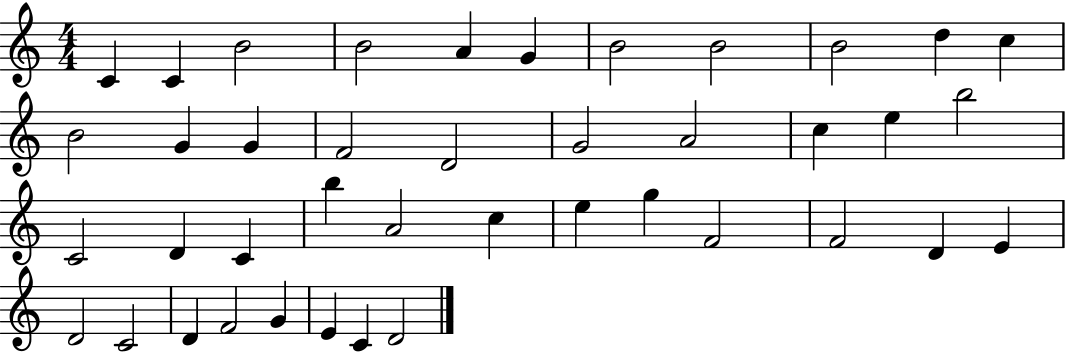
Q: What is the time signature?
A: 4/4